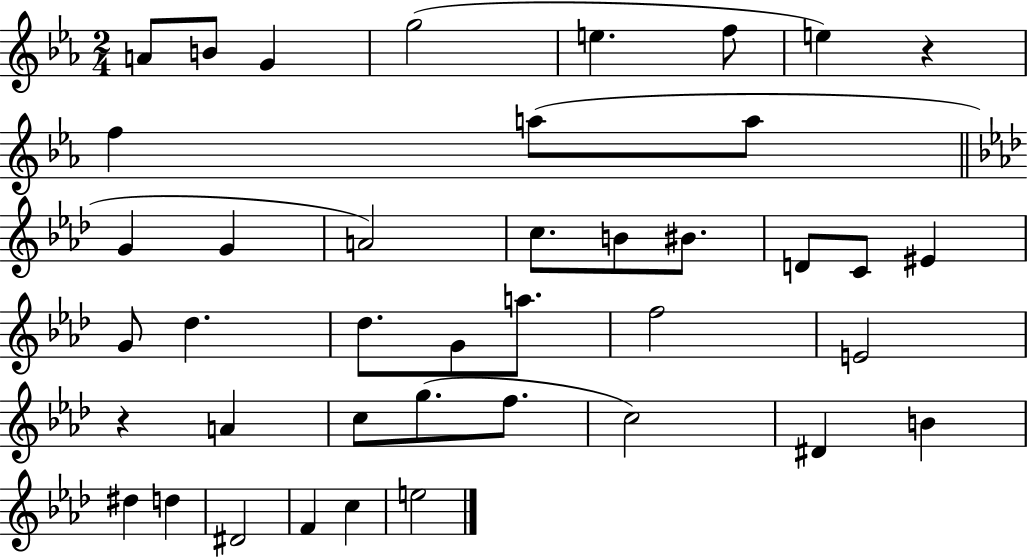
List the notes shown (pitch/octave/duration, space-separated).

A4/e B4/e G4/q G5/h E5/q. F5/e E5/q R/q F5/q A5/e A5/e G4/q G4/q A4/h C5/e. B4/e B#4/e. D4/e C4/e E#4/q G4/e Db5/q. Db5/e. G4/e A5/e. F5/h E4/h R/q A4/q C5/e G5/e. F5/e. C5/h D#4/q B4/q D#5/q D5/q D#4/h F4/q C5/q E5/h